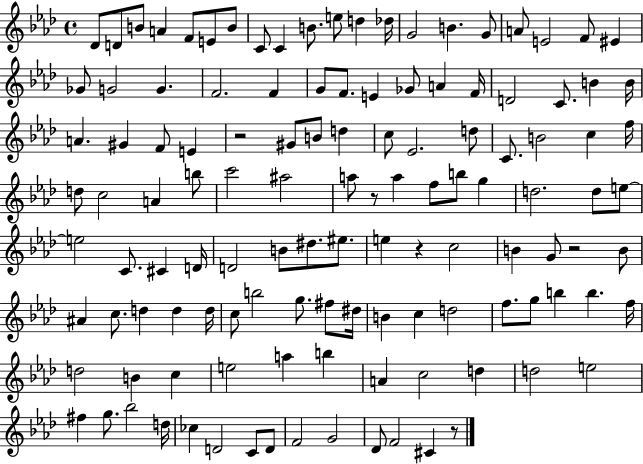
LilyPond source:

{
  \clef treble
  \time 4/4
  \defaultTimeSignature
  \key aes \major
  des'8 d'8 b'8 a'4 f'8 e'8 b'8 | c'8 c'4 b'8. e''8 d''4 des''16 | g'2 b'4. g'8 | a'8 e'2 f'8 eis'4 | \break ges'8 g'2 g'4. | f'2. f'4 | g'8 f'8. e'4 ges'8 a'4 f'16 | d'2 c'8. b'4 b'16 | \break a'4. gis'4 f'8 e'4 | r2 gis'8 b'8 d''4 | c''8 ees'2. d''8 | c'8. b'2 c''4 f''16 | \break d''8 c''2 a'4 b''8 | c'''2 ais''2 | a''8 r8 a''4 f''8 b''8 g''4 | d''2. d''8 e''8~ | \break e''2 c'8. cis'4 d'16 | d'2 b'8 dis''8. eis''8. | e''4 r4 c''2 | b'4 g'8 r2 b'8 | \break ais'4 c''8. d''4 d''4 d''16 | c''8 b''2 g''8. fis''8 dis''16 | b'4 c''4 d''2 | f''8. g''8 b''4 b''4. f''16 | \break d''2 b'4 c''4 | e''2 a''4 b''4 | a'4 c''2 d''4 | d''2 e''2 | \break fis''4 g''8. bes''2 d''16 | ces''4 d'2 c'8 d'8 | f'2 g'2 | des'8 f'2 cis'4 r8 | \break \bar "|."
}